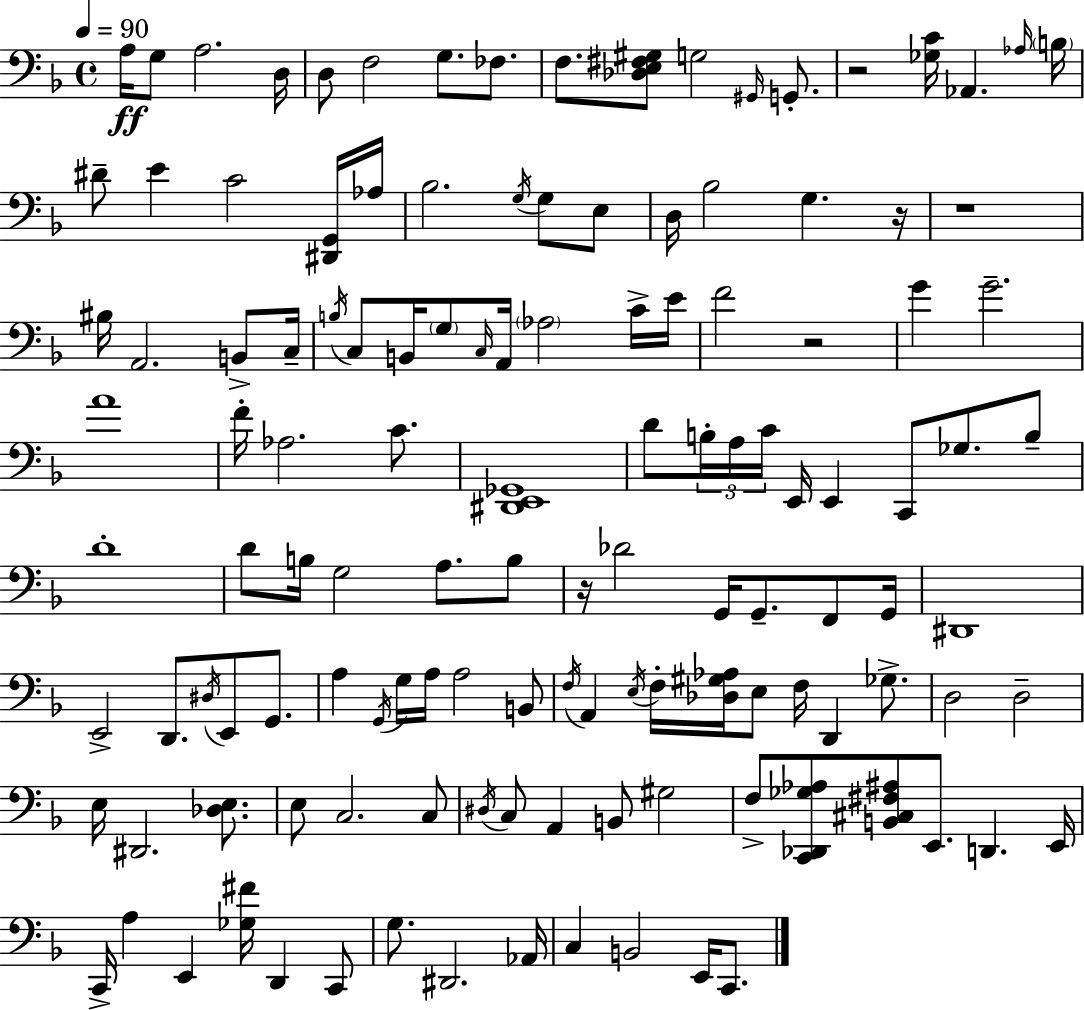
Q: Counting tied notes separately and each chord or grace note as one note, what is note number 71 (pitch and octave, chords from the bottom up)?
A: D#2